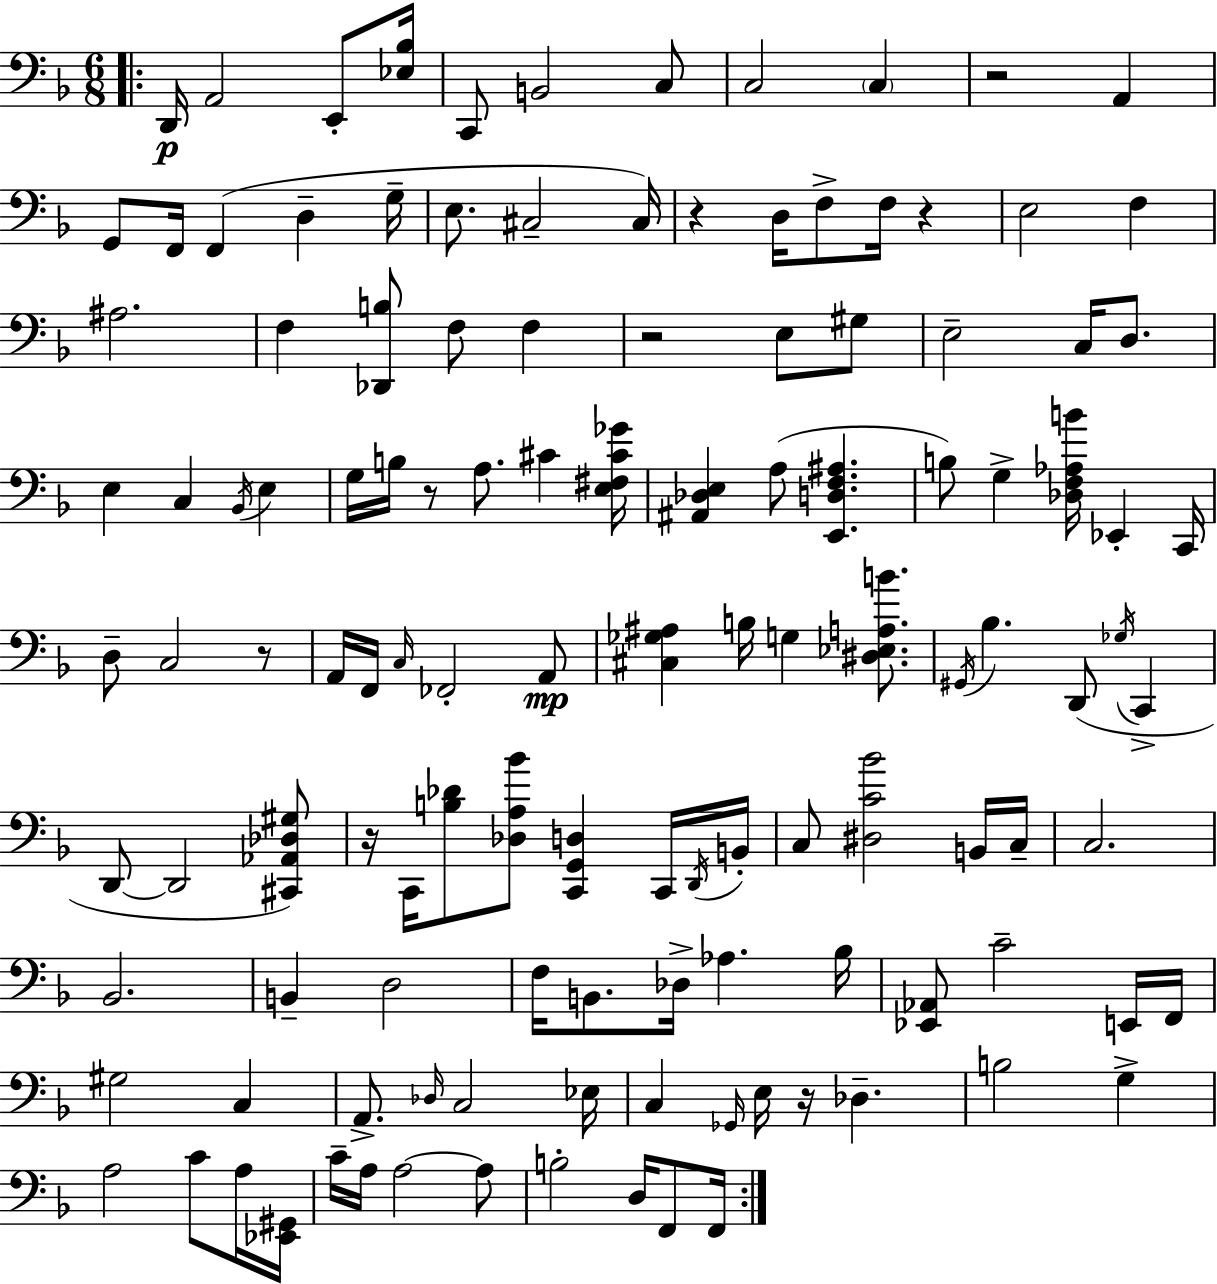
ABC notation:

X:1
T:
M:6/8
L:1/8
K:F clef=bass
|: !p!D,,/2 A,,4 .E,, [_E,B,]/2 | C,, =B,,4 C, | C,4 C,2 | z4 A,,2 |
G,, F,,/2 (F,,2 !tenuto!D,2 !tenuto!G,/2 | E,3/2 !tenuto!^C,4 ^C,/2) | z2 D,/2 !accent!F, F,/2 z2 | E,4 F,2 |
^A,6 | F,2 [_D,,=B,] F, F,2 | z4 E, ^G, | !tenuto!E,4 C,/2 D,3/2 |
E,2 C,2 {/B,,/2} E,2 | G,/2 =B,/2 z A,3/2 ^C2 [E,^F,^C_G]/2 | [^A,,_D,E,]2 (=A, [E,,=D,F,^A,]3 | =B,) !accent!G,2 [_D,F,_A,=B]/2 ._E,,2 C,,/2 |
!tenuto!D, C,4 z | A,,/2 F,,/2 {C,/2} ._F,,4 !mp!A,, | [^C,_G,^A,]2 =B,/2 =G,2 [^D,_E,=A,=B]3/2 | {/^G,,/2} B,3 (D,, {/_G,/2} !accent!C,,2 |
D,,- D,,4 [^C,,_A,,_D,^G,]) | z/2 C,,/2 [=B,_D] [_D,A,_B] [C,,G,,=D,]2 C,,/2 {/=D,,/2} .=B,,/2 | C, [^D,CB]4 =B,,/2 !tenuto!C,/2 | C,6 |
B,,6 | !tenuto!=B,,2 D,4 | F,/2 =B,,3/2 !accent!_D,/2 _A,3 _B,/2 | [_E,,_A,,] !tenuto!C4 =E,,/2 F,,/2 |
^G,4 C,2 | !accent!A,,3/2 {_D,/2} C,4 _E,/2 | C,2 {_G,,/2} E,/2 z/2 !tenuto!_D,3 | =B,4 !accent!G,2 |
A,4 C A,/2 [_E,,^G,,]/2 | !tenuto!C/2 A,/2 A,4- A, | .=B,4 D,/2 F,, F,,/2 :|